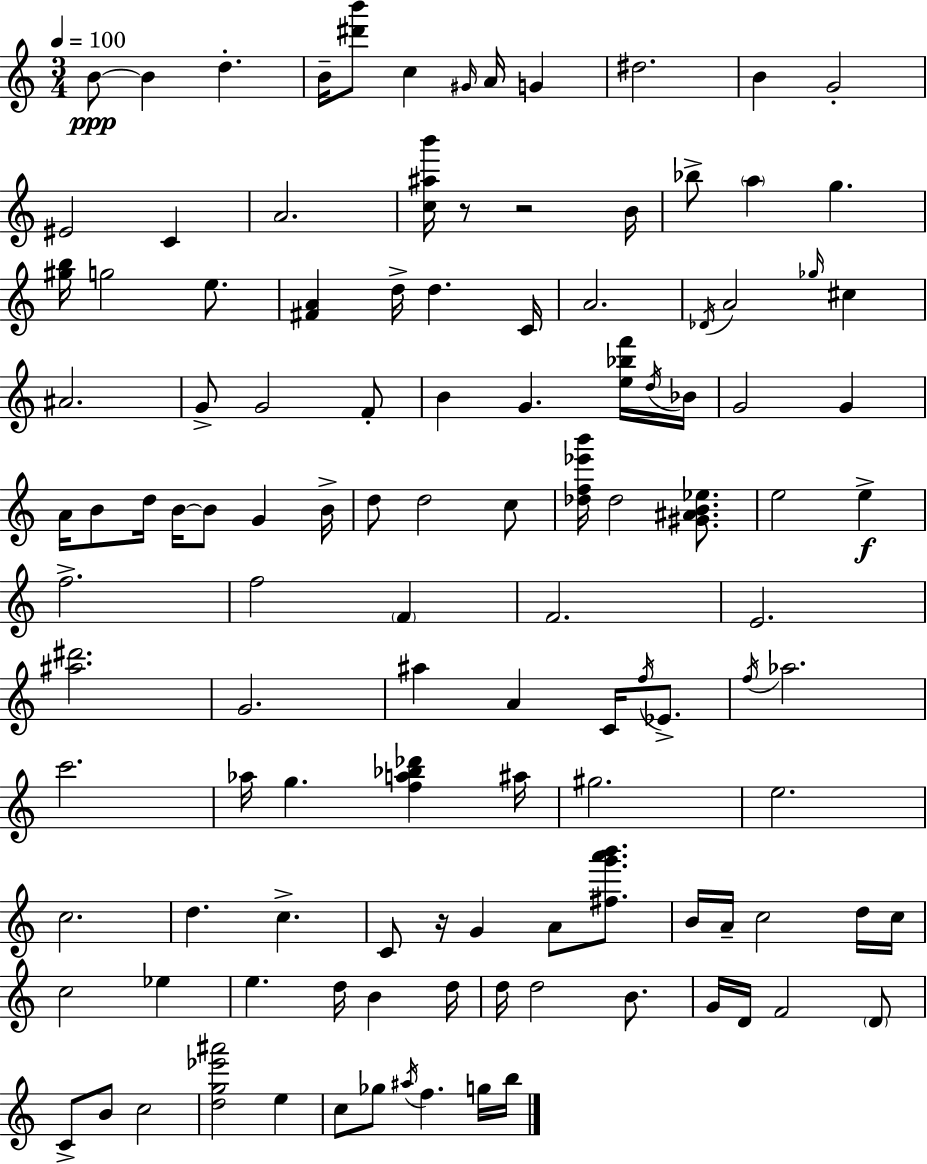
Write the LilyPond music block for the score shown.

{
  \clef treble
  \numericTimeSignature
  \time 3/4
  \key c \major
  \tempo 4 = 100
  b'8~\ppp b'4 d''4.-. | b'16-- <dis''' b'''>8 c''4 \grace { gis'16 } a'16 g'4 | dis''2. | b'4 g'2-. | \break eis'2 c'4 | a'2. | <c'' ais'' b'''>16 r8 r2 b'16 | bes''8-> \parenthesize a''4 g''4. | \break <gis'' b''>16 g''2 e''8. | <fis' a'>4 d''16-> d''4. c'16 | a'2. | \acciaccatura { des'16 } a'2 \grace { ges''16 } cis''4 | \break ais'2. | g'8-> g'2 f'8-. | b'4 g'4. <e'' bes'' f'''>16 \acciaccatura { d''16 } bes'16 | g'2 g'4 | \break a'16 b'8 d''16 b'16~ b'8 g'4 b'16-> | d''8 d''2 c''8 | <des'' f'' ees''' b'''>16 des''2 <gis' ais' b' ees''>8. | e''2 e''4->\f | \break f''2.-> | f''2 \parenthesize f'4 | f'2. | e'2. | \break <ais'' dis'''>2. | g'2. | ais''4 a'4 c'16 \acciaccatura { f''16 } ees'8.-> | \acciaccatura { f''16 } aes''2. | \break c'''2. | aes''16 g''4. <f'' a'' bes'' des'''>4 ais''16 | gis''2. | e''2. | \break c''2. | d''4. c''4.-> | c'8 r16 g'4 a'8 <fis'' g''' a''' b'''>8. | b'16 a'16-- c''2 d''16 c''16 | \break c''2 ees''4 | e''4. d''16 b'4 d''16 | d''16 d''2 b'8. | g'16 d'16 f'2 \parenthesize d'8 | \break c'8-> b'8 c''2 | <d'' g'' ees''' ais'''>2 e''4 | c''8 ges''8 \acciaccatura { ais''16 } f''4. g''16 b''16 | \bar "|."
}